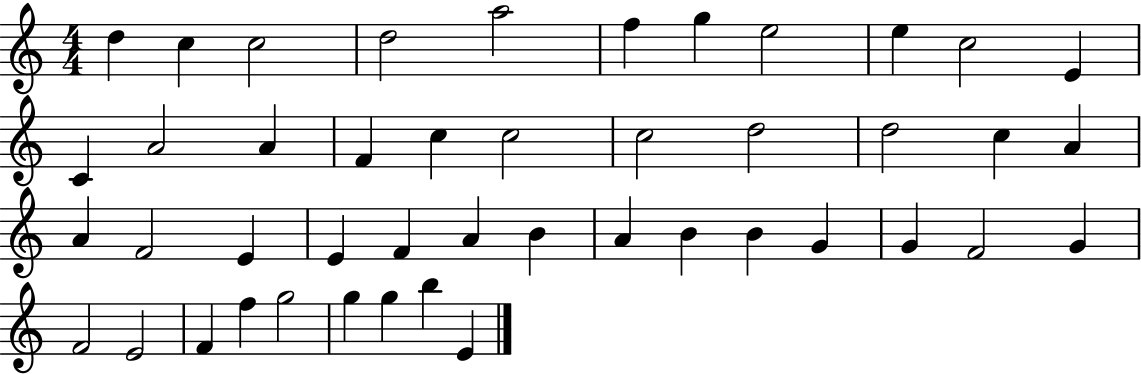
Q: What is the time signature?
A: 4/4